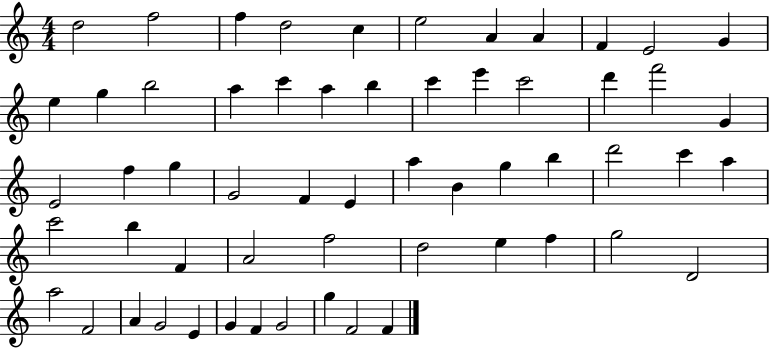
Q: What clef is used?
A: treble